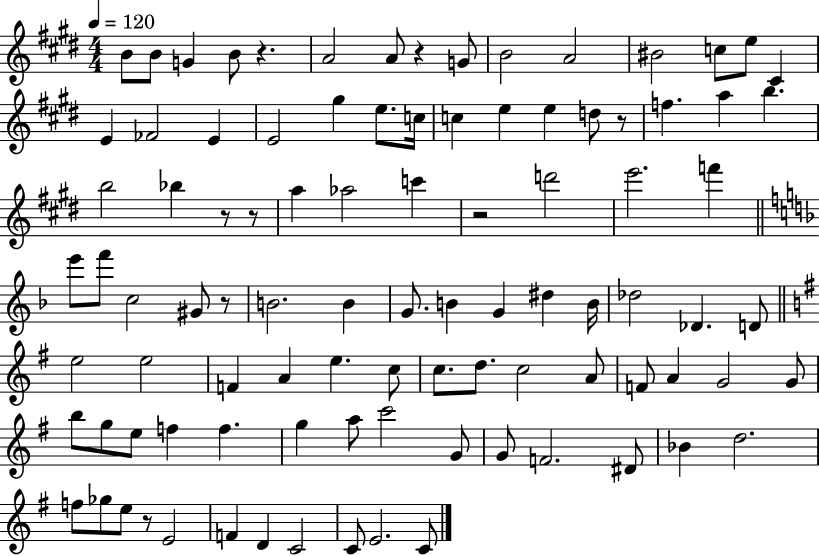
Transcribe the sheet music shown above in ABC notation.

X:1
T:
M:4/4
L:1/8
Q:1/4=120
K:E
B B =G2 B z3 | A4 A z2 =G | B4 A4 | ^B4 =c e ^C2 |
E2 _F4 E2 | E4 g2 e3/2 =c/2 | =c2 e2 e2 =d z | =f3 a2 b3 |
b4 _b2 z z | a2 _a4 =c'2 | z4 =d'4 | e'6 =f'2 ||
K:Dm
e' f' c4 ^G z | =B6 =B2 | G3/2 =B2 G2 ^d2 =B/2 | _d4 _D3 =D ||
K:G
e4 e4 | =F2 A2 e3 c | c3/2 d3/2 c4 A | =F A2 G4 G |
b g e =f2 =f3 | g2 a c'4 G | G =F6 ^D | _B2 d6 |
=f _g e z E4 | =F2 D2 C4 | C E6 C |]